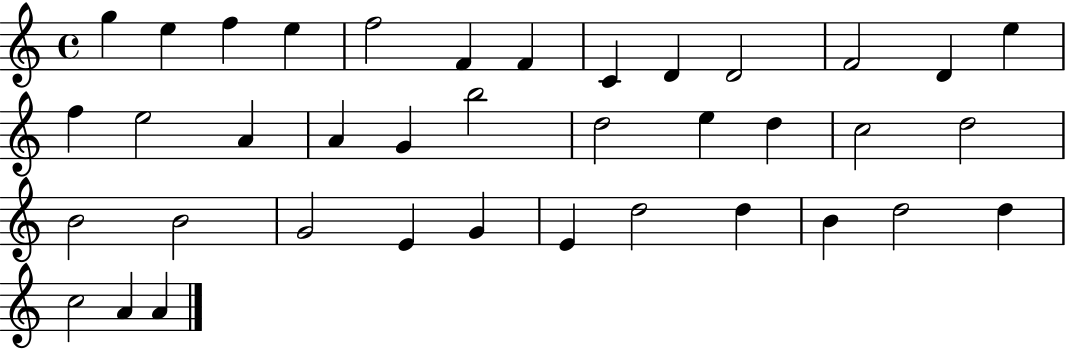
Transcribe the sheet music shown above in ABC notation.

X:1
T:
M:C
L:1/8
K:C
g2 e2 f2 e2 | f4 F2 F2 | C2 D2 D4 | F4 D2 e2 |
f2 e4 A2 | A2 G2 b4 | d4 e2 d2 | c4 d4 |
B4 B4 | G4 E2 G2 | E2 d4 d2 | B2 d4 d2 |
c4 A2 A2 |]